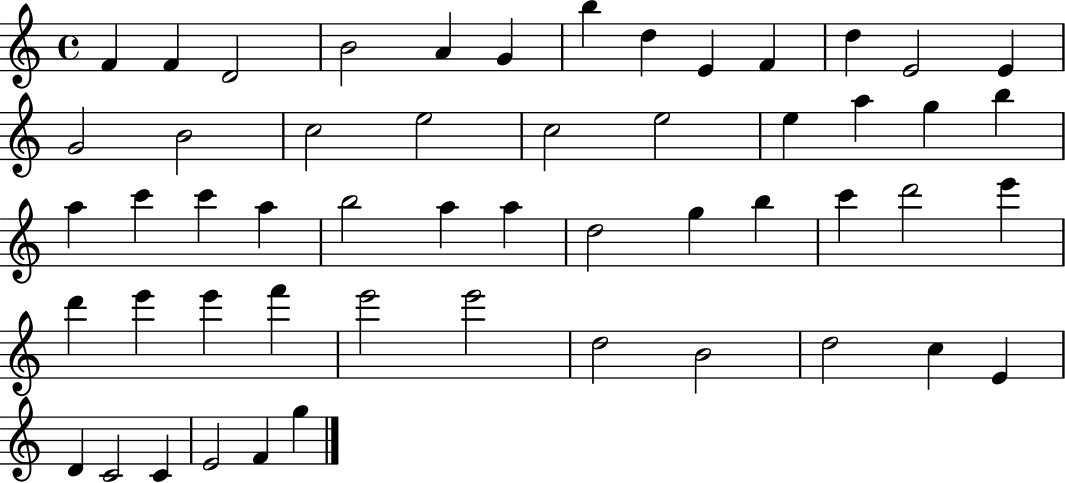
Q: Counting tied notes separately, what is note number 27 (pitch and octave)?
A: A5